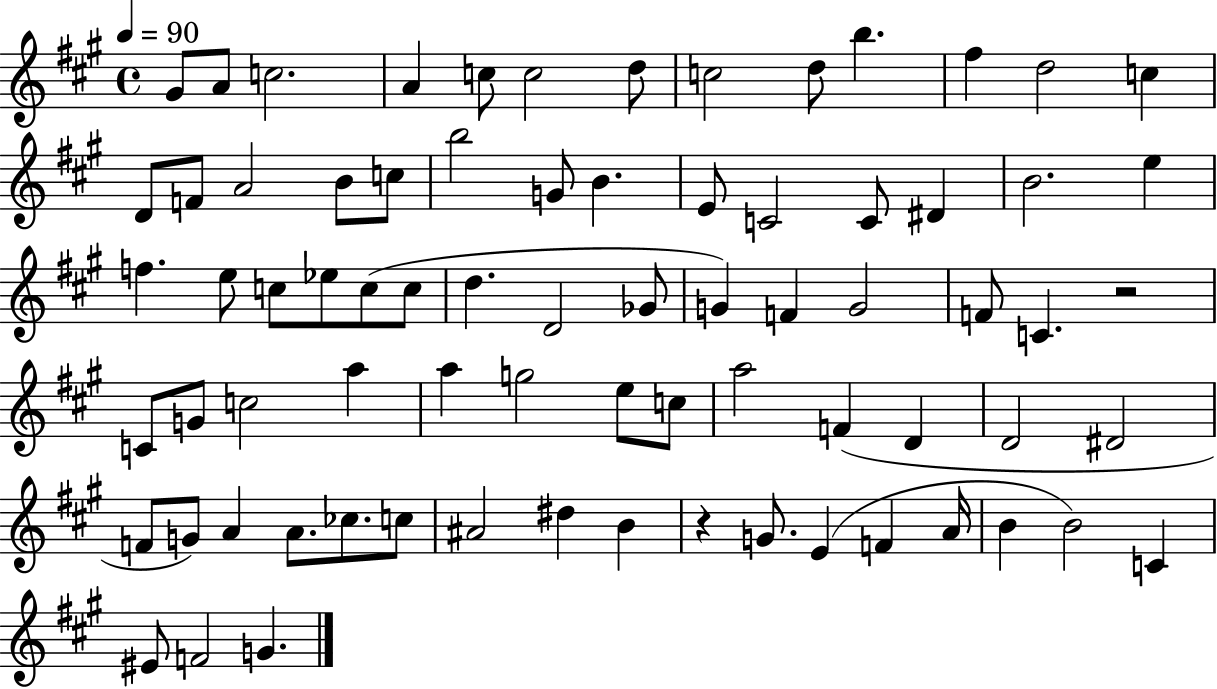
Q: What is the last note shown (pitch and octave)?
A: G4